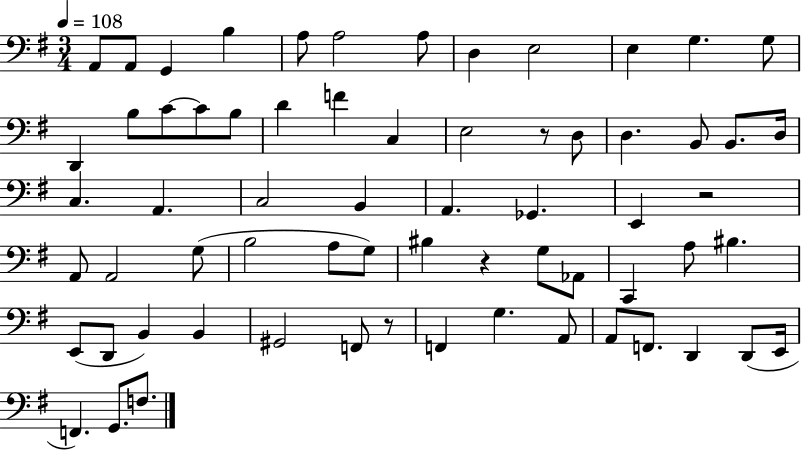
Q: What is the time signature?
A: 3/4